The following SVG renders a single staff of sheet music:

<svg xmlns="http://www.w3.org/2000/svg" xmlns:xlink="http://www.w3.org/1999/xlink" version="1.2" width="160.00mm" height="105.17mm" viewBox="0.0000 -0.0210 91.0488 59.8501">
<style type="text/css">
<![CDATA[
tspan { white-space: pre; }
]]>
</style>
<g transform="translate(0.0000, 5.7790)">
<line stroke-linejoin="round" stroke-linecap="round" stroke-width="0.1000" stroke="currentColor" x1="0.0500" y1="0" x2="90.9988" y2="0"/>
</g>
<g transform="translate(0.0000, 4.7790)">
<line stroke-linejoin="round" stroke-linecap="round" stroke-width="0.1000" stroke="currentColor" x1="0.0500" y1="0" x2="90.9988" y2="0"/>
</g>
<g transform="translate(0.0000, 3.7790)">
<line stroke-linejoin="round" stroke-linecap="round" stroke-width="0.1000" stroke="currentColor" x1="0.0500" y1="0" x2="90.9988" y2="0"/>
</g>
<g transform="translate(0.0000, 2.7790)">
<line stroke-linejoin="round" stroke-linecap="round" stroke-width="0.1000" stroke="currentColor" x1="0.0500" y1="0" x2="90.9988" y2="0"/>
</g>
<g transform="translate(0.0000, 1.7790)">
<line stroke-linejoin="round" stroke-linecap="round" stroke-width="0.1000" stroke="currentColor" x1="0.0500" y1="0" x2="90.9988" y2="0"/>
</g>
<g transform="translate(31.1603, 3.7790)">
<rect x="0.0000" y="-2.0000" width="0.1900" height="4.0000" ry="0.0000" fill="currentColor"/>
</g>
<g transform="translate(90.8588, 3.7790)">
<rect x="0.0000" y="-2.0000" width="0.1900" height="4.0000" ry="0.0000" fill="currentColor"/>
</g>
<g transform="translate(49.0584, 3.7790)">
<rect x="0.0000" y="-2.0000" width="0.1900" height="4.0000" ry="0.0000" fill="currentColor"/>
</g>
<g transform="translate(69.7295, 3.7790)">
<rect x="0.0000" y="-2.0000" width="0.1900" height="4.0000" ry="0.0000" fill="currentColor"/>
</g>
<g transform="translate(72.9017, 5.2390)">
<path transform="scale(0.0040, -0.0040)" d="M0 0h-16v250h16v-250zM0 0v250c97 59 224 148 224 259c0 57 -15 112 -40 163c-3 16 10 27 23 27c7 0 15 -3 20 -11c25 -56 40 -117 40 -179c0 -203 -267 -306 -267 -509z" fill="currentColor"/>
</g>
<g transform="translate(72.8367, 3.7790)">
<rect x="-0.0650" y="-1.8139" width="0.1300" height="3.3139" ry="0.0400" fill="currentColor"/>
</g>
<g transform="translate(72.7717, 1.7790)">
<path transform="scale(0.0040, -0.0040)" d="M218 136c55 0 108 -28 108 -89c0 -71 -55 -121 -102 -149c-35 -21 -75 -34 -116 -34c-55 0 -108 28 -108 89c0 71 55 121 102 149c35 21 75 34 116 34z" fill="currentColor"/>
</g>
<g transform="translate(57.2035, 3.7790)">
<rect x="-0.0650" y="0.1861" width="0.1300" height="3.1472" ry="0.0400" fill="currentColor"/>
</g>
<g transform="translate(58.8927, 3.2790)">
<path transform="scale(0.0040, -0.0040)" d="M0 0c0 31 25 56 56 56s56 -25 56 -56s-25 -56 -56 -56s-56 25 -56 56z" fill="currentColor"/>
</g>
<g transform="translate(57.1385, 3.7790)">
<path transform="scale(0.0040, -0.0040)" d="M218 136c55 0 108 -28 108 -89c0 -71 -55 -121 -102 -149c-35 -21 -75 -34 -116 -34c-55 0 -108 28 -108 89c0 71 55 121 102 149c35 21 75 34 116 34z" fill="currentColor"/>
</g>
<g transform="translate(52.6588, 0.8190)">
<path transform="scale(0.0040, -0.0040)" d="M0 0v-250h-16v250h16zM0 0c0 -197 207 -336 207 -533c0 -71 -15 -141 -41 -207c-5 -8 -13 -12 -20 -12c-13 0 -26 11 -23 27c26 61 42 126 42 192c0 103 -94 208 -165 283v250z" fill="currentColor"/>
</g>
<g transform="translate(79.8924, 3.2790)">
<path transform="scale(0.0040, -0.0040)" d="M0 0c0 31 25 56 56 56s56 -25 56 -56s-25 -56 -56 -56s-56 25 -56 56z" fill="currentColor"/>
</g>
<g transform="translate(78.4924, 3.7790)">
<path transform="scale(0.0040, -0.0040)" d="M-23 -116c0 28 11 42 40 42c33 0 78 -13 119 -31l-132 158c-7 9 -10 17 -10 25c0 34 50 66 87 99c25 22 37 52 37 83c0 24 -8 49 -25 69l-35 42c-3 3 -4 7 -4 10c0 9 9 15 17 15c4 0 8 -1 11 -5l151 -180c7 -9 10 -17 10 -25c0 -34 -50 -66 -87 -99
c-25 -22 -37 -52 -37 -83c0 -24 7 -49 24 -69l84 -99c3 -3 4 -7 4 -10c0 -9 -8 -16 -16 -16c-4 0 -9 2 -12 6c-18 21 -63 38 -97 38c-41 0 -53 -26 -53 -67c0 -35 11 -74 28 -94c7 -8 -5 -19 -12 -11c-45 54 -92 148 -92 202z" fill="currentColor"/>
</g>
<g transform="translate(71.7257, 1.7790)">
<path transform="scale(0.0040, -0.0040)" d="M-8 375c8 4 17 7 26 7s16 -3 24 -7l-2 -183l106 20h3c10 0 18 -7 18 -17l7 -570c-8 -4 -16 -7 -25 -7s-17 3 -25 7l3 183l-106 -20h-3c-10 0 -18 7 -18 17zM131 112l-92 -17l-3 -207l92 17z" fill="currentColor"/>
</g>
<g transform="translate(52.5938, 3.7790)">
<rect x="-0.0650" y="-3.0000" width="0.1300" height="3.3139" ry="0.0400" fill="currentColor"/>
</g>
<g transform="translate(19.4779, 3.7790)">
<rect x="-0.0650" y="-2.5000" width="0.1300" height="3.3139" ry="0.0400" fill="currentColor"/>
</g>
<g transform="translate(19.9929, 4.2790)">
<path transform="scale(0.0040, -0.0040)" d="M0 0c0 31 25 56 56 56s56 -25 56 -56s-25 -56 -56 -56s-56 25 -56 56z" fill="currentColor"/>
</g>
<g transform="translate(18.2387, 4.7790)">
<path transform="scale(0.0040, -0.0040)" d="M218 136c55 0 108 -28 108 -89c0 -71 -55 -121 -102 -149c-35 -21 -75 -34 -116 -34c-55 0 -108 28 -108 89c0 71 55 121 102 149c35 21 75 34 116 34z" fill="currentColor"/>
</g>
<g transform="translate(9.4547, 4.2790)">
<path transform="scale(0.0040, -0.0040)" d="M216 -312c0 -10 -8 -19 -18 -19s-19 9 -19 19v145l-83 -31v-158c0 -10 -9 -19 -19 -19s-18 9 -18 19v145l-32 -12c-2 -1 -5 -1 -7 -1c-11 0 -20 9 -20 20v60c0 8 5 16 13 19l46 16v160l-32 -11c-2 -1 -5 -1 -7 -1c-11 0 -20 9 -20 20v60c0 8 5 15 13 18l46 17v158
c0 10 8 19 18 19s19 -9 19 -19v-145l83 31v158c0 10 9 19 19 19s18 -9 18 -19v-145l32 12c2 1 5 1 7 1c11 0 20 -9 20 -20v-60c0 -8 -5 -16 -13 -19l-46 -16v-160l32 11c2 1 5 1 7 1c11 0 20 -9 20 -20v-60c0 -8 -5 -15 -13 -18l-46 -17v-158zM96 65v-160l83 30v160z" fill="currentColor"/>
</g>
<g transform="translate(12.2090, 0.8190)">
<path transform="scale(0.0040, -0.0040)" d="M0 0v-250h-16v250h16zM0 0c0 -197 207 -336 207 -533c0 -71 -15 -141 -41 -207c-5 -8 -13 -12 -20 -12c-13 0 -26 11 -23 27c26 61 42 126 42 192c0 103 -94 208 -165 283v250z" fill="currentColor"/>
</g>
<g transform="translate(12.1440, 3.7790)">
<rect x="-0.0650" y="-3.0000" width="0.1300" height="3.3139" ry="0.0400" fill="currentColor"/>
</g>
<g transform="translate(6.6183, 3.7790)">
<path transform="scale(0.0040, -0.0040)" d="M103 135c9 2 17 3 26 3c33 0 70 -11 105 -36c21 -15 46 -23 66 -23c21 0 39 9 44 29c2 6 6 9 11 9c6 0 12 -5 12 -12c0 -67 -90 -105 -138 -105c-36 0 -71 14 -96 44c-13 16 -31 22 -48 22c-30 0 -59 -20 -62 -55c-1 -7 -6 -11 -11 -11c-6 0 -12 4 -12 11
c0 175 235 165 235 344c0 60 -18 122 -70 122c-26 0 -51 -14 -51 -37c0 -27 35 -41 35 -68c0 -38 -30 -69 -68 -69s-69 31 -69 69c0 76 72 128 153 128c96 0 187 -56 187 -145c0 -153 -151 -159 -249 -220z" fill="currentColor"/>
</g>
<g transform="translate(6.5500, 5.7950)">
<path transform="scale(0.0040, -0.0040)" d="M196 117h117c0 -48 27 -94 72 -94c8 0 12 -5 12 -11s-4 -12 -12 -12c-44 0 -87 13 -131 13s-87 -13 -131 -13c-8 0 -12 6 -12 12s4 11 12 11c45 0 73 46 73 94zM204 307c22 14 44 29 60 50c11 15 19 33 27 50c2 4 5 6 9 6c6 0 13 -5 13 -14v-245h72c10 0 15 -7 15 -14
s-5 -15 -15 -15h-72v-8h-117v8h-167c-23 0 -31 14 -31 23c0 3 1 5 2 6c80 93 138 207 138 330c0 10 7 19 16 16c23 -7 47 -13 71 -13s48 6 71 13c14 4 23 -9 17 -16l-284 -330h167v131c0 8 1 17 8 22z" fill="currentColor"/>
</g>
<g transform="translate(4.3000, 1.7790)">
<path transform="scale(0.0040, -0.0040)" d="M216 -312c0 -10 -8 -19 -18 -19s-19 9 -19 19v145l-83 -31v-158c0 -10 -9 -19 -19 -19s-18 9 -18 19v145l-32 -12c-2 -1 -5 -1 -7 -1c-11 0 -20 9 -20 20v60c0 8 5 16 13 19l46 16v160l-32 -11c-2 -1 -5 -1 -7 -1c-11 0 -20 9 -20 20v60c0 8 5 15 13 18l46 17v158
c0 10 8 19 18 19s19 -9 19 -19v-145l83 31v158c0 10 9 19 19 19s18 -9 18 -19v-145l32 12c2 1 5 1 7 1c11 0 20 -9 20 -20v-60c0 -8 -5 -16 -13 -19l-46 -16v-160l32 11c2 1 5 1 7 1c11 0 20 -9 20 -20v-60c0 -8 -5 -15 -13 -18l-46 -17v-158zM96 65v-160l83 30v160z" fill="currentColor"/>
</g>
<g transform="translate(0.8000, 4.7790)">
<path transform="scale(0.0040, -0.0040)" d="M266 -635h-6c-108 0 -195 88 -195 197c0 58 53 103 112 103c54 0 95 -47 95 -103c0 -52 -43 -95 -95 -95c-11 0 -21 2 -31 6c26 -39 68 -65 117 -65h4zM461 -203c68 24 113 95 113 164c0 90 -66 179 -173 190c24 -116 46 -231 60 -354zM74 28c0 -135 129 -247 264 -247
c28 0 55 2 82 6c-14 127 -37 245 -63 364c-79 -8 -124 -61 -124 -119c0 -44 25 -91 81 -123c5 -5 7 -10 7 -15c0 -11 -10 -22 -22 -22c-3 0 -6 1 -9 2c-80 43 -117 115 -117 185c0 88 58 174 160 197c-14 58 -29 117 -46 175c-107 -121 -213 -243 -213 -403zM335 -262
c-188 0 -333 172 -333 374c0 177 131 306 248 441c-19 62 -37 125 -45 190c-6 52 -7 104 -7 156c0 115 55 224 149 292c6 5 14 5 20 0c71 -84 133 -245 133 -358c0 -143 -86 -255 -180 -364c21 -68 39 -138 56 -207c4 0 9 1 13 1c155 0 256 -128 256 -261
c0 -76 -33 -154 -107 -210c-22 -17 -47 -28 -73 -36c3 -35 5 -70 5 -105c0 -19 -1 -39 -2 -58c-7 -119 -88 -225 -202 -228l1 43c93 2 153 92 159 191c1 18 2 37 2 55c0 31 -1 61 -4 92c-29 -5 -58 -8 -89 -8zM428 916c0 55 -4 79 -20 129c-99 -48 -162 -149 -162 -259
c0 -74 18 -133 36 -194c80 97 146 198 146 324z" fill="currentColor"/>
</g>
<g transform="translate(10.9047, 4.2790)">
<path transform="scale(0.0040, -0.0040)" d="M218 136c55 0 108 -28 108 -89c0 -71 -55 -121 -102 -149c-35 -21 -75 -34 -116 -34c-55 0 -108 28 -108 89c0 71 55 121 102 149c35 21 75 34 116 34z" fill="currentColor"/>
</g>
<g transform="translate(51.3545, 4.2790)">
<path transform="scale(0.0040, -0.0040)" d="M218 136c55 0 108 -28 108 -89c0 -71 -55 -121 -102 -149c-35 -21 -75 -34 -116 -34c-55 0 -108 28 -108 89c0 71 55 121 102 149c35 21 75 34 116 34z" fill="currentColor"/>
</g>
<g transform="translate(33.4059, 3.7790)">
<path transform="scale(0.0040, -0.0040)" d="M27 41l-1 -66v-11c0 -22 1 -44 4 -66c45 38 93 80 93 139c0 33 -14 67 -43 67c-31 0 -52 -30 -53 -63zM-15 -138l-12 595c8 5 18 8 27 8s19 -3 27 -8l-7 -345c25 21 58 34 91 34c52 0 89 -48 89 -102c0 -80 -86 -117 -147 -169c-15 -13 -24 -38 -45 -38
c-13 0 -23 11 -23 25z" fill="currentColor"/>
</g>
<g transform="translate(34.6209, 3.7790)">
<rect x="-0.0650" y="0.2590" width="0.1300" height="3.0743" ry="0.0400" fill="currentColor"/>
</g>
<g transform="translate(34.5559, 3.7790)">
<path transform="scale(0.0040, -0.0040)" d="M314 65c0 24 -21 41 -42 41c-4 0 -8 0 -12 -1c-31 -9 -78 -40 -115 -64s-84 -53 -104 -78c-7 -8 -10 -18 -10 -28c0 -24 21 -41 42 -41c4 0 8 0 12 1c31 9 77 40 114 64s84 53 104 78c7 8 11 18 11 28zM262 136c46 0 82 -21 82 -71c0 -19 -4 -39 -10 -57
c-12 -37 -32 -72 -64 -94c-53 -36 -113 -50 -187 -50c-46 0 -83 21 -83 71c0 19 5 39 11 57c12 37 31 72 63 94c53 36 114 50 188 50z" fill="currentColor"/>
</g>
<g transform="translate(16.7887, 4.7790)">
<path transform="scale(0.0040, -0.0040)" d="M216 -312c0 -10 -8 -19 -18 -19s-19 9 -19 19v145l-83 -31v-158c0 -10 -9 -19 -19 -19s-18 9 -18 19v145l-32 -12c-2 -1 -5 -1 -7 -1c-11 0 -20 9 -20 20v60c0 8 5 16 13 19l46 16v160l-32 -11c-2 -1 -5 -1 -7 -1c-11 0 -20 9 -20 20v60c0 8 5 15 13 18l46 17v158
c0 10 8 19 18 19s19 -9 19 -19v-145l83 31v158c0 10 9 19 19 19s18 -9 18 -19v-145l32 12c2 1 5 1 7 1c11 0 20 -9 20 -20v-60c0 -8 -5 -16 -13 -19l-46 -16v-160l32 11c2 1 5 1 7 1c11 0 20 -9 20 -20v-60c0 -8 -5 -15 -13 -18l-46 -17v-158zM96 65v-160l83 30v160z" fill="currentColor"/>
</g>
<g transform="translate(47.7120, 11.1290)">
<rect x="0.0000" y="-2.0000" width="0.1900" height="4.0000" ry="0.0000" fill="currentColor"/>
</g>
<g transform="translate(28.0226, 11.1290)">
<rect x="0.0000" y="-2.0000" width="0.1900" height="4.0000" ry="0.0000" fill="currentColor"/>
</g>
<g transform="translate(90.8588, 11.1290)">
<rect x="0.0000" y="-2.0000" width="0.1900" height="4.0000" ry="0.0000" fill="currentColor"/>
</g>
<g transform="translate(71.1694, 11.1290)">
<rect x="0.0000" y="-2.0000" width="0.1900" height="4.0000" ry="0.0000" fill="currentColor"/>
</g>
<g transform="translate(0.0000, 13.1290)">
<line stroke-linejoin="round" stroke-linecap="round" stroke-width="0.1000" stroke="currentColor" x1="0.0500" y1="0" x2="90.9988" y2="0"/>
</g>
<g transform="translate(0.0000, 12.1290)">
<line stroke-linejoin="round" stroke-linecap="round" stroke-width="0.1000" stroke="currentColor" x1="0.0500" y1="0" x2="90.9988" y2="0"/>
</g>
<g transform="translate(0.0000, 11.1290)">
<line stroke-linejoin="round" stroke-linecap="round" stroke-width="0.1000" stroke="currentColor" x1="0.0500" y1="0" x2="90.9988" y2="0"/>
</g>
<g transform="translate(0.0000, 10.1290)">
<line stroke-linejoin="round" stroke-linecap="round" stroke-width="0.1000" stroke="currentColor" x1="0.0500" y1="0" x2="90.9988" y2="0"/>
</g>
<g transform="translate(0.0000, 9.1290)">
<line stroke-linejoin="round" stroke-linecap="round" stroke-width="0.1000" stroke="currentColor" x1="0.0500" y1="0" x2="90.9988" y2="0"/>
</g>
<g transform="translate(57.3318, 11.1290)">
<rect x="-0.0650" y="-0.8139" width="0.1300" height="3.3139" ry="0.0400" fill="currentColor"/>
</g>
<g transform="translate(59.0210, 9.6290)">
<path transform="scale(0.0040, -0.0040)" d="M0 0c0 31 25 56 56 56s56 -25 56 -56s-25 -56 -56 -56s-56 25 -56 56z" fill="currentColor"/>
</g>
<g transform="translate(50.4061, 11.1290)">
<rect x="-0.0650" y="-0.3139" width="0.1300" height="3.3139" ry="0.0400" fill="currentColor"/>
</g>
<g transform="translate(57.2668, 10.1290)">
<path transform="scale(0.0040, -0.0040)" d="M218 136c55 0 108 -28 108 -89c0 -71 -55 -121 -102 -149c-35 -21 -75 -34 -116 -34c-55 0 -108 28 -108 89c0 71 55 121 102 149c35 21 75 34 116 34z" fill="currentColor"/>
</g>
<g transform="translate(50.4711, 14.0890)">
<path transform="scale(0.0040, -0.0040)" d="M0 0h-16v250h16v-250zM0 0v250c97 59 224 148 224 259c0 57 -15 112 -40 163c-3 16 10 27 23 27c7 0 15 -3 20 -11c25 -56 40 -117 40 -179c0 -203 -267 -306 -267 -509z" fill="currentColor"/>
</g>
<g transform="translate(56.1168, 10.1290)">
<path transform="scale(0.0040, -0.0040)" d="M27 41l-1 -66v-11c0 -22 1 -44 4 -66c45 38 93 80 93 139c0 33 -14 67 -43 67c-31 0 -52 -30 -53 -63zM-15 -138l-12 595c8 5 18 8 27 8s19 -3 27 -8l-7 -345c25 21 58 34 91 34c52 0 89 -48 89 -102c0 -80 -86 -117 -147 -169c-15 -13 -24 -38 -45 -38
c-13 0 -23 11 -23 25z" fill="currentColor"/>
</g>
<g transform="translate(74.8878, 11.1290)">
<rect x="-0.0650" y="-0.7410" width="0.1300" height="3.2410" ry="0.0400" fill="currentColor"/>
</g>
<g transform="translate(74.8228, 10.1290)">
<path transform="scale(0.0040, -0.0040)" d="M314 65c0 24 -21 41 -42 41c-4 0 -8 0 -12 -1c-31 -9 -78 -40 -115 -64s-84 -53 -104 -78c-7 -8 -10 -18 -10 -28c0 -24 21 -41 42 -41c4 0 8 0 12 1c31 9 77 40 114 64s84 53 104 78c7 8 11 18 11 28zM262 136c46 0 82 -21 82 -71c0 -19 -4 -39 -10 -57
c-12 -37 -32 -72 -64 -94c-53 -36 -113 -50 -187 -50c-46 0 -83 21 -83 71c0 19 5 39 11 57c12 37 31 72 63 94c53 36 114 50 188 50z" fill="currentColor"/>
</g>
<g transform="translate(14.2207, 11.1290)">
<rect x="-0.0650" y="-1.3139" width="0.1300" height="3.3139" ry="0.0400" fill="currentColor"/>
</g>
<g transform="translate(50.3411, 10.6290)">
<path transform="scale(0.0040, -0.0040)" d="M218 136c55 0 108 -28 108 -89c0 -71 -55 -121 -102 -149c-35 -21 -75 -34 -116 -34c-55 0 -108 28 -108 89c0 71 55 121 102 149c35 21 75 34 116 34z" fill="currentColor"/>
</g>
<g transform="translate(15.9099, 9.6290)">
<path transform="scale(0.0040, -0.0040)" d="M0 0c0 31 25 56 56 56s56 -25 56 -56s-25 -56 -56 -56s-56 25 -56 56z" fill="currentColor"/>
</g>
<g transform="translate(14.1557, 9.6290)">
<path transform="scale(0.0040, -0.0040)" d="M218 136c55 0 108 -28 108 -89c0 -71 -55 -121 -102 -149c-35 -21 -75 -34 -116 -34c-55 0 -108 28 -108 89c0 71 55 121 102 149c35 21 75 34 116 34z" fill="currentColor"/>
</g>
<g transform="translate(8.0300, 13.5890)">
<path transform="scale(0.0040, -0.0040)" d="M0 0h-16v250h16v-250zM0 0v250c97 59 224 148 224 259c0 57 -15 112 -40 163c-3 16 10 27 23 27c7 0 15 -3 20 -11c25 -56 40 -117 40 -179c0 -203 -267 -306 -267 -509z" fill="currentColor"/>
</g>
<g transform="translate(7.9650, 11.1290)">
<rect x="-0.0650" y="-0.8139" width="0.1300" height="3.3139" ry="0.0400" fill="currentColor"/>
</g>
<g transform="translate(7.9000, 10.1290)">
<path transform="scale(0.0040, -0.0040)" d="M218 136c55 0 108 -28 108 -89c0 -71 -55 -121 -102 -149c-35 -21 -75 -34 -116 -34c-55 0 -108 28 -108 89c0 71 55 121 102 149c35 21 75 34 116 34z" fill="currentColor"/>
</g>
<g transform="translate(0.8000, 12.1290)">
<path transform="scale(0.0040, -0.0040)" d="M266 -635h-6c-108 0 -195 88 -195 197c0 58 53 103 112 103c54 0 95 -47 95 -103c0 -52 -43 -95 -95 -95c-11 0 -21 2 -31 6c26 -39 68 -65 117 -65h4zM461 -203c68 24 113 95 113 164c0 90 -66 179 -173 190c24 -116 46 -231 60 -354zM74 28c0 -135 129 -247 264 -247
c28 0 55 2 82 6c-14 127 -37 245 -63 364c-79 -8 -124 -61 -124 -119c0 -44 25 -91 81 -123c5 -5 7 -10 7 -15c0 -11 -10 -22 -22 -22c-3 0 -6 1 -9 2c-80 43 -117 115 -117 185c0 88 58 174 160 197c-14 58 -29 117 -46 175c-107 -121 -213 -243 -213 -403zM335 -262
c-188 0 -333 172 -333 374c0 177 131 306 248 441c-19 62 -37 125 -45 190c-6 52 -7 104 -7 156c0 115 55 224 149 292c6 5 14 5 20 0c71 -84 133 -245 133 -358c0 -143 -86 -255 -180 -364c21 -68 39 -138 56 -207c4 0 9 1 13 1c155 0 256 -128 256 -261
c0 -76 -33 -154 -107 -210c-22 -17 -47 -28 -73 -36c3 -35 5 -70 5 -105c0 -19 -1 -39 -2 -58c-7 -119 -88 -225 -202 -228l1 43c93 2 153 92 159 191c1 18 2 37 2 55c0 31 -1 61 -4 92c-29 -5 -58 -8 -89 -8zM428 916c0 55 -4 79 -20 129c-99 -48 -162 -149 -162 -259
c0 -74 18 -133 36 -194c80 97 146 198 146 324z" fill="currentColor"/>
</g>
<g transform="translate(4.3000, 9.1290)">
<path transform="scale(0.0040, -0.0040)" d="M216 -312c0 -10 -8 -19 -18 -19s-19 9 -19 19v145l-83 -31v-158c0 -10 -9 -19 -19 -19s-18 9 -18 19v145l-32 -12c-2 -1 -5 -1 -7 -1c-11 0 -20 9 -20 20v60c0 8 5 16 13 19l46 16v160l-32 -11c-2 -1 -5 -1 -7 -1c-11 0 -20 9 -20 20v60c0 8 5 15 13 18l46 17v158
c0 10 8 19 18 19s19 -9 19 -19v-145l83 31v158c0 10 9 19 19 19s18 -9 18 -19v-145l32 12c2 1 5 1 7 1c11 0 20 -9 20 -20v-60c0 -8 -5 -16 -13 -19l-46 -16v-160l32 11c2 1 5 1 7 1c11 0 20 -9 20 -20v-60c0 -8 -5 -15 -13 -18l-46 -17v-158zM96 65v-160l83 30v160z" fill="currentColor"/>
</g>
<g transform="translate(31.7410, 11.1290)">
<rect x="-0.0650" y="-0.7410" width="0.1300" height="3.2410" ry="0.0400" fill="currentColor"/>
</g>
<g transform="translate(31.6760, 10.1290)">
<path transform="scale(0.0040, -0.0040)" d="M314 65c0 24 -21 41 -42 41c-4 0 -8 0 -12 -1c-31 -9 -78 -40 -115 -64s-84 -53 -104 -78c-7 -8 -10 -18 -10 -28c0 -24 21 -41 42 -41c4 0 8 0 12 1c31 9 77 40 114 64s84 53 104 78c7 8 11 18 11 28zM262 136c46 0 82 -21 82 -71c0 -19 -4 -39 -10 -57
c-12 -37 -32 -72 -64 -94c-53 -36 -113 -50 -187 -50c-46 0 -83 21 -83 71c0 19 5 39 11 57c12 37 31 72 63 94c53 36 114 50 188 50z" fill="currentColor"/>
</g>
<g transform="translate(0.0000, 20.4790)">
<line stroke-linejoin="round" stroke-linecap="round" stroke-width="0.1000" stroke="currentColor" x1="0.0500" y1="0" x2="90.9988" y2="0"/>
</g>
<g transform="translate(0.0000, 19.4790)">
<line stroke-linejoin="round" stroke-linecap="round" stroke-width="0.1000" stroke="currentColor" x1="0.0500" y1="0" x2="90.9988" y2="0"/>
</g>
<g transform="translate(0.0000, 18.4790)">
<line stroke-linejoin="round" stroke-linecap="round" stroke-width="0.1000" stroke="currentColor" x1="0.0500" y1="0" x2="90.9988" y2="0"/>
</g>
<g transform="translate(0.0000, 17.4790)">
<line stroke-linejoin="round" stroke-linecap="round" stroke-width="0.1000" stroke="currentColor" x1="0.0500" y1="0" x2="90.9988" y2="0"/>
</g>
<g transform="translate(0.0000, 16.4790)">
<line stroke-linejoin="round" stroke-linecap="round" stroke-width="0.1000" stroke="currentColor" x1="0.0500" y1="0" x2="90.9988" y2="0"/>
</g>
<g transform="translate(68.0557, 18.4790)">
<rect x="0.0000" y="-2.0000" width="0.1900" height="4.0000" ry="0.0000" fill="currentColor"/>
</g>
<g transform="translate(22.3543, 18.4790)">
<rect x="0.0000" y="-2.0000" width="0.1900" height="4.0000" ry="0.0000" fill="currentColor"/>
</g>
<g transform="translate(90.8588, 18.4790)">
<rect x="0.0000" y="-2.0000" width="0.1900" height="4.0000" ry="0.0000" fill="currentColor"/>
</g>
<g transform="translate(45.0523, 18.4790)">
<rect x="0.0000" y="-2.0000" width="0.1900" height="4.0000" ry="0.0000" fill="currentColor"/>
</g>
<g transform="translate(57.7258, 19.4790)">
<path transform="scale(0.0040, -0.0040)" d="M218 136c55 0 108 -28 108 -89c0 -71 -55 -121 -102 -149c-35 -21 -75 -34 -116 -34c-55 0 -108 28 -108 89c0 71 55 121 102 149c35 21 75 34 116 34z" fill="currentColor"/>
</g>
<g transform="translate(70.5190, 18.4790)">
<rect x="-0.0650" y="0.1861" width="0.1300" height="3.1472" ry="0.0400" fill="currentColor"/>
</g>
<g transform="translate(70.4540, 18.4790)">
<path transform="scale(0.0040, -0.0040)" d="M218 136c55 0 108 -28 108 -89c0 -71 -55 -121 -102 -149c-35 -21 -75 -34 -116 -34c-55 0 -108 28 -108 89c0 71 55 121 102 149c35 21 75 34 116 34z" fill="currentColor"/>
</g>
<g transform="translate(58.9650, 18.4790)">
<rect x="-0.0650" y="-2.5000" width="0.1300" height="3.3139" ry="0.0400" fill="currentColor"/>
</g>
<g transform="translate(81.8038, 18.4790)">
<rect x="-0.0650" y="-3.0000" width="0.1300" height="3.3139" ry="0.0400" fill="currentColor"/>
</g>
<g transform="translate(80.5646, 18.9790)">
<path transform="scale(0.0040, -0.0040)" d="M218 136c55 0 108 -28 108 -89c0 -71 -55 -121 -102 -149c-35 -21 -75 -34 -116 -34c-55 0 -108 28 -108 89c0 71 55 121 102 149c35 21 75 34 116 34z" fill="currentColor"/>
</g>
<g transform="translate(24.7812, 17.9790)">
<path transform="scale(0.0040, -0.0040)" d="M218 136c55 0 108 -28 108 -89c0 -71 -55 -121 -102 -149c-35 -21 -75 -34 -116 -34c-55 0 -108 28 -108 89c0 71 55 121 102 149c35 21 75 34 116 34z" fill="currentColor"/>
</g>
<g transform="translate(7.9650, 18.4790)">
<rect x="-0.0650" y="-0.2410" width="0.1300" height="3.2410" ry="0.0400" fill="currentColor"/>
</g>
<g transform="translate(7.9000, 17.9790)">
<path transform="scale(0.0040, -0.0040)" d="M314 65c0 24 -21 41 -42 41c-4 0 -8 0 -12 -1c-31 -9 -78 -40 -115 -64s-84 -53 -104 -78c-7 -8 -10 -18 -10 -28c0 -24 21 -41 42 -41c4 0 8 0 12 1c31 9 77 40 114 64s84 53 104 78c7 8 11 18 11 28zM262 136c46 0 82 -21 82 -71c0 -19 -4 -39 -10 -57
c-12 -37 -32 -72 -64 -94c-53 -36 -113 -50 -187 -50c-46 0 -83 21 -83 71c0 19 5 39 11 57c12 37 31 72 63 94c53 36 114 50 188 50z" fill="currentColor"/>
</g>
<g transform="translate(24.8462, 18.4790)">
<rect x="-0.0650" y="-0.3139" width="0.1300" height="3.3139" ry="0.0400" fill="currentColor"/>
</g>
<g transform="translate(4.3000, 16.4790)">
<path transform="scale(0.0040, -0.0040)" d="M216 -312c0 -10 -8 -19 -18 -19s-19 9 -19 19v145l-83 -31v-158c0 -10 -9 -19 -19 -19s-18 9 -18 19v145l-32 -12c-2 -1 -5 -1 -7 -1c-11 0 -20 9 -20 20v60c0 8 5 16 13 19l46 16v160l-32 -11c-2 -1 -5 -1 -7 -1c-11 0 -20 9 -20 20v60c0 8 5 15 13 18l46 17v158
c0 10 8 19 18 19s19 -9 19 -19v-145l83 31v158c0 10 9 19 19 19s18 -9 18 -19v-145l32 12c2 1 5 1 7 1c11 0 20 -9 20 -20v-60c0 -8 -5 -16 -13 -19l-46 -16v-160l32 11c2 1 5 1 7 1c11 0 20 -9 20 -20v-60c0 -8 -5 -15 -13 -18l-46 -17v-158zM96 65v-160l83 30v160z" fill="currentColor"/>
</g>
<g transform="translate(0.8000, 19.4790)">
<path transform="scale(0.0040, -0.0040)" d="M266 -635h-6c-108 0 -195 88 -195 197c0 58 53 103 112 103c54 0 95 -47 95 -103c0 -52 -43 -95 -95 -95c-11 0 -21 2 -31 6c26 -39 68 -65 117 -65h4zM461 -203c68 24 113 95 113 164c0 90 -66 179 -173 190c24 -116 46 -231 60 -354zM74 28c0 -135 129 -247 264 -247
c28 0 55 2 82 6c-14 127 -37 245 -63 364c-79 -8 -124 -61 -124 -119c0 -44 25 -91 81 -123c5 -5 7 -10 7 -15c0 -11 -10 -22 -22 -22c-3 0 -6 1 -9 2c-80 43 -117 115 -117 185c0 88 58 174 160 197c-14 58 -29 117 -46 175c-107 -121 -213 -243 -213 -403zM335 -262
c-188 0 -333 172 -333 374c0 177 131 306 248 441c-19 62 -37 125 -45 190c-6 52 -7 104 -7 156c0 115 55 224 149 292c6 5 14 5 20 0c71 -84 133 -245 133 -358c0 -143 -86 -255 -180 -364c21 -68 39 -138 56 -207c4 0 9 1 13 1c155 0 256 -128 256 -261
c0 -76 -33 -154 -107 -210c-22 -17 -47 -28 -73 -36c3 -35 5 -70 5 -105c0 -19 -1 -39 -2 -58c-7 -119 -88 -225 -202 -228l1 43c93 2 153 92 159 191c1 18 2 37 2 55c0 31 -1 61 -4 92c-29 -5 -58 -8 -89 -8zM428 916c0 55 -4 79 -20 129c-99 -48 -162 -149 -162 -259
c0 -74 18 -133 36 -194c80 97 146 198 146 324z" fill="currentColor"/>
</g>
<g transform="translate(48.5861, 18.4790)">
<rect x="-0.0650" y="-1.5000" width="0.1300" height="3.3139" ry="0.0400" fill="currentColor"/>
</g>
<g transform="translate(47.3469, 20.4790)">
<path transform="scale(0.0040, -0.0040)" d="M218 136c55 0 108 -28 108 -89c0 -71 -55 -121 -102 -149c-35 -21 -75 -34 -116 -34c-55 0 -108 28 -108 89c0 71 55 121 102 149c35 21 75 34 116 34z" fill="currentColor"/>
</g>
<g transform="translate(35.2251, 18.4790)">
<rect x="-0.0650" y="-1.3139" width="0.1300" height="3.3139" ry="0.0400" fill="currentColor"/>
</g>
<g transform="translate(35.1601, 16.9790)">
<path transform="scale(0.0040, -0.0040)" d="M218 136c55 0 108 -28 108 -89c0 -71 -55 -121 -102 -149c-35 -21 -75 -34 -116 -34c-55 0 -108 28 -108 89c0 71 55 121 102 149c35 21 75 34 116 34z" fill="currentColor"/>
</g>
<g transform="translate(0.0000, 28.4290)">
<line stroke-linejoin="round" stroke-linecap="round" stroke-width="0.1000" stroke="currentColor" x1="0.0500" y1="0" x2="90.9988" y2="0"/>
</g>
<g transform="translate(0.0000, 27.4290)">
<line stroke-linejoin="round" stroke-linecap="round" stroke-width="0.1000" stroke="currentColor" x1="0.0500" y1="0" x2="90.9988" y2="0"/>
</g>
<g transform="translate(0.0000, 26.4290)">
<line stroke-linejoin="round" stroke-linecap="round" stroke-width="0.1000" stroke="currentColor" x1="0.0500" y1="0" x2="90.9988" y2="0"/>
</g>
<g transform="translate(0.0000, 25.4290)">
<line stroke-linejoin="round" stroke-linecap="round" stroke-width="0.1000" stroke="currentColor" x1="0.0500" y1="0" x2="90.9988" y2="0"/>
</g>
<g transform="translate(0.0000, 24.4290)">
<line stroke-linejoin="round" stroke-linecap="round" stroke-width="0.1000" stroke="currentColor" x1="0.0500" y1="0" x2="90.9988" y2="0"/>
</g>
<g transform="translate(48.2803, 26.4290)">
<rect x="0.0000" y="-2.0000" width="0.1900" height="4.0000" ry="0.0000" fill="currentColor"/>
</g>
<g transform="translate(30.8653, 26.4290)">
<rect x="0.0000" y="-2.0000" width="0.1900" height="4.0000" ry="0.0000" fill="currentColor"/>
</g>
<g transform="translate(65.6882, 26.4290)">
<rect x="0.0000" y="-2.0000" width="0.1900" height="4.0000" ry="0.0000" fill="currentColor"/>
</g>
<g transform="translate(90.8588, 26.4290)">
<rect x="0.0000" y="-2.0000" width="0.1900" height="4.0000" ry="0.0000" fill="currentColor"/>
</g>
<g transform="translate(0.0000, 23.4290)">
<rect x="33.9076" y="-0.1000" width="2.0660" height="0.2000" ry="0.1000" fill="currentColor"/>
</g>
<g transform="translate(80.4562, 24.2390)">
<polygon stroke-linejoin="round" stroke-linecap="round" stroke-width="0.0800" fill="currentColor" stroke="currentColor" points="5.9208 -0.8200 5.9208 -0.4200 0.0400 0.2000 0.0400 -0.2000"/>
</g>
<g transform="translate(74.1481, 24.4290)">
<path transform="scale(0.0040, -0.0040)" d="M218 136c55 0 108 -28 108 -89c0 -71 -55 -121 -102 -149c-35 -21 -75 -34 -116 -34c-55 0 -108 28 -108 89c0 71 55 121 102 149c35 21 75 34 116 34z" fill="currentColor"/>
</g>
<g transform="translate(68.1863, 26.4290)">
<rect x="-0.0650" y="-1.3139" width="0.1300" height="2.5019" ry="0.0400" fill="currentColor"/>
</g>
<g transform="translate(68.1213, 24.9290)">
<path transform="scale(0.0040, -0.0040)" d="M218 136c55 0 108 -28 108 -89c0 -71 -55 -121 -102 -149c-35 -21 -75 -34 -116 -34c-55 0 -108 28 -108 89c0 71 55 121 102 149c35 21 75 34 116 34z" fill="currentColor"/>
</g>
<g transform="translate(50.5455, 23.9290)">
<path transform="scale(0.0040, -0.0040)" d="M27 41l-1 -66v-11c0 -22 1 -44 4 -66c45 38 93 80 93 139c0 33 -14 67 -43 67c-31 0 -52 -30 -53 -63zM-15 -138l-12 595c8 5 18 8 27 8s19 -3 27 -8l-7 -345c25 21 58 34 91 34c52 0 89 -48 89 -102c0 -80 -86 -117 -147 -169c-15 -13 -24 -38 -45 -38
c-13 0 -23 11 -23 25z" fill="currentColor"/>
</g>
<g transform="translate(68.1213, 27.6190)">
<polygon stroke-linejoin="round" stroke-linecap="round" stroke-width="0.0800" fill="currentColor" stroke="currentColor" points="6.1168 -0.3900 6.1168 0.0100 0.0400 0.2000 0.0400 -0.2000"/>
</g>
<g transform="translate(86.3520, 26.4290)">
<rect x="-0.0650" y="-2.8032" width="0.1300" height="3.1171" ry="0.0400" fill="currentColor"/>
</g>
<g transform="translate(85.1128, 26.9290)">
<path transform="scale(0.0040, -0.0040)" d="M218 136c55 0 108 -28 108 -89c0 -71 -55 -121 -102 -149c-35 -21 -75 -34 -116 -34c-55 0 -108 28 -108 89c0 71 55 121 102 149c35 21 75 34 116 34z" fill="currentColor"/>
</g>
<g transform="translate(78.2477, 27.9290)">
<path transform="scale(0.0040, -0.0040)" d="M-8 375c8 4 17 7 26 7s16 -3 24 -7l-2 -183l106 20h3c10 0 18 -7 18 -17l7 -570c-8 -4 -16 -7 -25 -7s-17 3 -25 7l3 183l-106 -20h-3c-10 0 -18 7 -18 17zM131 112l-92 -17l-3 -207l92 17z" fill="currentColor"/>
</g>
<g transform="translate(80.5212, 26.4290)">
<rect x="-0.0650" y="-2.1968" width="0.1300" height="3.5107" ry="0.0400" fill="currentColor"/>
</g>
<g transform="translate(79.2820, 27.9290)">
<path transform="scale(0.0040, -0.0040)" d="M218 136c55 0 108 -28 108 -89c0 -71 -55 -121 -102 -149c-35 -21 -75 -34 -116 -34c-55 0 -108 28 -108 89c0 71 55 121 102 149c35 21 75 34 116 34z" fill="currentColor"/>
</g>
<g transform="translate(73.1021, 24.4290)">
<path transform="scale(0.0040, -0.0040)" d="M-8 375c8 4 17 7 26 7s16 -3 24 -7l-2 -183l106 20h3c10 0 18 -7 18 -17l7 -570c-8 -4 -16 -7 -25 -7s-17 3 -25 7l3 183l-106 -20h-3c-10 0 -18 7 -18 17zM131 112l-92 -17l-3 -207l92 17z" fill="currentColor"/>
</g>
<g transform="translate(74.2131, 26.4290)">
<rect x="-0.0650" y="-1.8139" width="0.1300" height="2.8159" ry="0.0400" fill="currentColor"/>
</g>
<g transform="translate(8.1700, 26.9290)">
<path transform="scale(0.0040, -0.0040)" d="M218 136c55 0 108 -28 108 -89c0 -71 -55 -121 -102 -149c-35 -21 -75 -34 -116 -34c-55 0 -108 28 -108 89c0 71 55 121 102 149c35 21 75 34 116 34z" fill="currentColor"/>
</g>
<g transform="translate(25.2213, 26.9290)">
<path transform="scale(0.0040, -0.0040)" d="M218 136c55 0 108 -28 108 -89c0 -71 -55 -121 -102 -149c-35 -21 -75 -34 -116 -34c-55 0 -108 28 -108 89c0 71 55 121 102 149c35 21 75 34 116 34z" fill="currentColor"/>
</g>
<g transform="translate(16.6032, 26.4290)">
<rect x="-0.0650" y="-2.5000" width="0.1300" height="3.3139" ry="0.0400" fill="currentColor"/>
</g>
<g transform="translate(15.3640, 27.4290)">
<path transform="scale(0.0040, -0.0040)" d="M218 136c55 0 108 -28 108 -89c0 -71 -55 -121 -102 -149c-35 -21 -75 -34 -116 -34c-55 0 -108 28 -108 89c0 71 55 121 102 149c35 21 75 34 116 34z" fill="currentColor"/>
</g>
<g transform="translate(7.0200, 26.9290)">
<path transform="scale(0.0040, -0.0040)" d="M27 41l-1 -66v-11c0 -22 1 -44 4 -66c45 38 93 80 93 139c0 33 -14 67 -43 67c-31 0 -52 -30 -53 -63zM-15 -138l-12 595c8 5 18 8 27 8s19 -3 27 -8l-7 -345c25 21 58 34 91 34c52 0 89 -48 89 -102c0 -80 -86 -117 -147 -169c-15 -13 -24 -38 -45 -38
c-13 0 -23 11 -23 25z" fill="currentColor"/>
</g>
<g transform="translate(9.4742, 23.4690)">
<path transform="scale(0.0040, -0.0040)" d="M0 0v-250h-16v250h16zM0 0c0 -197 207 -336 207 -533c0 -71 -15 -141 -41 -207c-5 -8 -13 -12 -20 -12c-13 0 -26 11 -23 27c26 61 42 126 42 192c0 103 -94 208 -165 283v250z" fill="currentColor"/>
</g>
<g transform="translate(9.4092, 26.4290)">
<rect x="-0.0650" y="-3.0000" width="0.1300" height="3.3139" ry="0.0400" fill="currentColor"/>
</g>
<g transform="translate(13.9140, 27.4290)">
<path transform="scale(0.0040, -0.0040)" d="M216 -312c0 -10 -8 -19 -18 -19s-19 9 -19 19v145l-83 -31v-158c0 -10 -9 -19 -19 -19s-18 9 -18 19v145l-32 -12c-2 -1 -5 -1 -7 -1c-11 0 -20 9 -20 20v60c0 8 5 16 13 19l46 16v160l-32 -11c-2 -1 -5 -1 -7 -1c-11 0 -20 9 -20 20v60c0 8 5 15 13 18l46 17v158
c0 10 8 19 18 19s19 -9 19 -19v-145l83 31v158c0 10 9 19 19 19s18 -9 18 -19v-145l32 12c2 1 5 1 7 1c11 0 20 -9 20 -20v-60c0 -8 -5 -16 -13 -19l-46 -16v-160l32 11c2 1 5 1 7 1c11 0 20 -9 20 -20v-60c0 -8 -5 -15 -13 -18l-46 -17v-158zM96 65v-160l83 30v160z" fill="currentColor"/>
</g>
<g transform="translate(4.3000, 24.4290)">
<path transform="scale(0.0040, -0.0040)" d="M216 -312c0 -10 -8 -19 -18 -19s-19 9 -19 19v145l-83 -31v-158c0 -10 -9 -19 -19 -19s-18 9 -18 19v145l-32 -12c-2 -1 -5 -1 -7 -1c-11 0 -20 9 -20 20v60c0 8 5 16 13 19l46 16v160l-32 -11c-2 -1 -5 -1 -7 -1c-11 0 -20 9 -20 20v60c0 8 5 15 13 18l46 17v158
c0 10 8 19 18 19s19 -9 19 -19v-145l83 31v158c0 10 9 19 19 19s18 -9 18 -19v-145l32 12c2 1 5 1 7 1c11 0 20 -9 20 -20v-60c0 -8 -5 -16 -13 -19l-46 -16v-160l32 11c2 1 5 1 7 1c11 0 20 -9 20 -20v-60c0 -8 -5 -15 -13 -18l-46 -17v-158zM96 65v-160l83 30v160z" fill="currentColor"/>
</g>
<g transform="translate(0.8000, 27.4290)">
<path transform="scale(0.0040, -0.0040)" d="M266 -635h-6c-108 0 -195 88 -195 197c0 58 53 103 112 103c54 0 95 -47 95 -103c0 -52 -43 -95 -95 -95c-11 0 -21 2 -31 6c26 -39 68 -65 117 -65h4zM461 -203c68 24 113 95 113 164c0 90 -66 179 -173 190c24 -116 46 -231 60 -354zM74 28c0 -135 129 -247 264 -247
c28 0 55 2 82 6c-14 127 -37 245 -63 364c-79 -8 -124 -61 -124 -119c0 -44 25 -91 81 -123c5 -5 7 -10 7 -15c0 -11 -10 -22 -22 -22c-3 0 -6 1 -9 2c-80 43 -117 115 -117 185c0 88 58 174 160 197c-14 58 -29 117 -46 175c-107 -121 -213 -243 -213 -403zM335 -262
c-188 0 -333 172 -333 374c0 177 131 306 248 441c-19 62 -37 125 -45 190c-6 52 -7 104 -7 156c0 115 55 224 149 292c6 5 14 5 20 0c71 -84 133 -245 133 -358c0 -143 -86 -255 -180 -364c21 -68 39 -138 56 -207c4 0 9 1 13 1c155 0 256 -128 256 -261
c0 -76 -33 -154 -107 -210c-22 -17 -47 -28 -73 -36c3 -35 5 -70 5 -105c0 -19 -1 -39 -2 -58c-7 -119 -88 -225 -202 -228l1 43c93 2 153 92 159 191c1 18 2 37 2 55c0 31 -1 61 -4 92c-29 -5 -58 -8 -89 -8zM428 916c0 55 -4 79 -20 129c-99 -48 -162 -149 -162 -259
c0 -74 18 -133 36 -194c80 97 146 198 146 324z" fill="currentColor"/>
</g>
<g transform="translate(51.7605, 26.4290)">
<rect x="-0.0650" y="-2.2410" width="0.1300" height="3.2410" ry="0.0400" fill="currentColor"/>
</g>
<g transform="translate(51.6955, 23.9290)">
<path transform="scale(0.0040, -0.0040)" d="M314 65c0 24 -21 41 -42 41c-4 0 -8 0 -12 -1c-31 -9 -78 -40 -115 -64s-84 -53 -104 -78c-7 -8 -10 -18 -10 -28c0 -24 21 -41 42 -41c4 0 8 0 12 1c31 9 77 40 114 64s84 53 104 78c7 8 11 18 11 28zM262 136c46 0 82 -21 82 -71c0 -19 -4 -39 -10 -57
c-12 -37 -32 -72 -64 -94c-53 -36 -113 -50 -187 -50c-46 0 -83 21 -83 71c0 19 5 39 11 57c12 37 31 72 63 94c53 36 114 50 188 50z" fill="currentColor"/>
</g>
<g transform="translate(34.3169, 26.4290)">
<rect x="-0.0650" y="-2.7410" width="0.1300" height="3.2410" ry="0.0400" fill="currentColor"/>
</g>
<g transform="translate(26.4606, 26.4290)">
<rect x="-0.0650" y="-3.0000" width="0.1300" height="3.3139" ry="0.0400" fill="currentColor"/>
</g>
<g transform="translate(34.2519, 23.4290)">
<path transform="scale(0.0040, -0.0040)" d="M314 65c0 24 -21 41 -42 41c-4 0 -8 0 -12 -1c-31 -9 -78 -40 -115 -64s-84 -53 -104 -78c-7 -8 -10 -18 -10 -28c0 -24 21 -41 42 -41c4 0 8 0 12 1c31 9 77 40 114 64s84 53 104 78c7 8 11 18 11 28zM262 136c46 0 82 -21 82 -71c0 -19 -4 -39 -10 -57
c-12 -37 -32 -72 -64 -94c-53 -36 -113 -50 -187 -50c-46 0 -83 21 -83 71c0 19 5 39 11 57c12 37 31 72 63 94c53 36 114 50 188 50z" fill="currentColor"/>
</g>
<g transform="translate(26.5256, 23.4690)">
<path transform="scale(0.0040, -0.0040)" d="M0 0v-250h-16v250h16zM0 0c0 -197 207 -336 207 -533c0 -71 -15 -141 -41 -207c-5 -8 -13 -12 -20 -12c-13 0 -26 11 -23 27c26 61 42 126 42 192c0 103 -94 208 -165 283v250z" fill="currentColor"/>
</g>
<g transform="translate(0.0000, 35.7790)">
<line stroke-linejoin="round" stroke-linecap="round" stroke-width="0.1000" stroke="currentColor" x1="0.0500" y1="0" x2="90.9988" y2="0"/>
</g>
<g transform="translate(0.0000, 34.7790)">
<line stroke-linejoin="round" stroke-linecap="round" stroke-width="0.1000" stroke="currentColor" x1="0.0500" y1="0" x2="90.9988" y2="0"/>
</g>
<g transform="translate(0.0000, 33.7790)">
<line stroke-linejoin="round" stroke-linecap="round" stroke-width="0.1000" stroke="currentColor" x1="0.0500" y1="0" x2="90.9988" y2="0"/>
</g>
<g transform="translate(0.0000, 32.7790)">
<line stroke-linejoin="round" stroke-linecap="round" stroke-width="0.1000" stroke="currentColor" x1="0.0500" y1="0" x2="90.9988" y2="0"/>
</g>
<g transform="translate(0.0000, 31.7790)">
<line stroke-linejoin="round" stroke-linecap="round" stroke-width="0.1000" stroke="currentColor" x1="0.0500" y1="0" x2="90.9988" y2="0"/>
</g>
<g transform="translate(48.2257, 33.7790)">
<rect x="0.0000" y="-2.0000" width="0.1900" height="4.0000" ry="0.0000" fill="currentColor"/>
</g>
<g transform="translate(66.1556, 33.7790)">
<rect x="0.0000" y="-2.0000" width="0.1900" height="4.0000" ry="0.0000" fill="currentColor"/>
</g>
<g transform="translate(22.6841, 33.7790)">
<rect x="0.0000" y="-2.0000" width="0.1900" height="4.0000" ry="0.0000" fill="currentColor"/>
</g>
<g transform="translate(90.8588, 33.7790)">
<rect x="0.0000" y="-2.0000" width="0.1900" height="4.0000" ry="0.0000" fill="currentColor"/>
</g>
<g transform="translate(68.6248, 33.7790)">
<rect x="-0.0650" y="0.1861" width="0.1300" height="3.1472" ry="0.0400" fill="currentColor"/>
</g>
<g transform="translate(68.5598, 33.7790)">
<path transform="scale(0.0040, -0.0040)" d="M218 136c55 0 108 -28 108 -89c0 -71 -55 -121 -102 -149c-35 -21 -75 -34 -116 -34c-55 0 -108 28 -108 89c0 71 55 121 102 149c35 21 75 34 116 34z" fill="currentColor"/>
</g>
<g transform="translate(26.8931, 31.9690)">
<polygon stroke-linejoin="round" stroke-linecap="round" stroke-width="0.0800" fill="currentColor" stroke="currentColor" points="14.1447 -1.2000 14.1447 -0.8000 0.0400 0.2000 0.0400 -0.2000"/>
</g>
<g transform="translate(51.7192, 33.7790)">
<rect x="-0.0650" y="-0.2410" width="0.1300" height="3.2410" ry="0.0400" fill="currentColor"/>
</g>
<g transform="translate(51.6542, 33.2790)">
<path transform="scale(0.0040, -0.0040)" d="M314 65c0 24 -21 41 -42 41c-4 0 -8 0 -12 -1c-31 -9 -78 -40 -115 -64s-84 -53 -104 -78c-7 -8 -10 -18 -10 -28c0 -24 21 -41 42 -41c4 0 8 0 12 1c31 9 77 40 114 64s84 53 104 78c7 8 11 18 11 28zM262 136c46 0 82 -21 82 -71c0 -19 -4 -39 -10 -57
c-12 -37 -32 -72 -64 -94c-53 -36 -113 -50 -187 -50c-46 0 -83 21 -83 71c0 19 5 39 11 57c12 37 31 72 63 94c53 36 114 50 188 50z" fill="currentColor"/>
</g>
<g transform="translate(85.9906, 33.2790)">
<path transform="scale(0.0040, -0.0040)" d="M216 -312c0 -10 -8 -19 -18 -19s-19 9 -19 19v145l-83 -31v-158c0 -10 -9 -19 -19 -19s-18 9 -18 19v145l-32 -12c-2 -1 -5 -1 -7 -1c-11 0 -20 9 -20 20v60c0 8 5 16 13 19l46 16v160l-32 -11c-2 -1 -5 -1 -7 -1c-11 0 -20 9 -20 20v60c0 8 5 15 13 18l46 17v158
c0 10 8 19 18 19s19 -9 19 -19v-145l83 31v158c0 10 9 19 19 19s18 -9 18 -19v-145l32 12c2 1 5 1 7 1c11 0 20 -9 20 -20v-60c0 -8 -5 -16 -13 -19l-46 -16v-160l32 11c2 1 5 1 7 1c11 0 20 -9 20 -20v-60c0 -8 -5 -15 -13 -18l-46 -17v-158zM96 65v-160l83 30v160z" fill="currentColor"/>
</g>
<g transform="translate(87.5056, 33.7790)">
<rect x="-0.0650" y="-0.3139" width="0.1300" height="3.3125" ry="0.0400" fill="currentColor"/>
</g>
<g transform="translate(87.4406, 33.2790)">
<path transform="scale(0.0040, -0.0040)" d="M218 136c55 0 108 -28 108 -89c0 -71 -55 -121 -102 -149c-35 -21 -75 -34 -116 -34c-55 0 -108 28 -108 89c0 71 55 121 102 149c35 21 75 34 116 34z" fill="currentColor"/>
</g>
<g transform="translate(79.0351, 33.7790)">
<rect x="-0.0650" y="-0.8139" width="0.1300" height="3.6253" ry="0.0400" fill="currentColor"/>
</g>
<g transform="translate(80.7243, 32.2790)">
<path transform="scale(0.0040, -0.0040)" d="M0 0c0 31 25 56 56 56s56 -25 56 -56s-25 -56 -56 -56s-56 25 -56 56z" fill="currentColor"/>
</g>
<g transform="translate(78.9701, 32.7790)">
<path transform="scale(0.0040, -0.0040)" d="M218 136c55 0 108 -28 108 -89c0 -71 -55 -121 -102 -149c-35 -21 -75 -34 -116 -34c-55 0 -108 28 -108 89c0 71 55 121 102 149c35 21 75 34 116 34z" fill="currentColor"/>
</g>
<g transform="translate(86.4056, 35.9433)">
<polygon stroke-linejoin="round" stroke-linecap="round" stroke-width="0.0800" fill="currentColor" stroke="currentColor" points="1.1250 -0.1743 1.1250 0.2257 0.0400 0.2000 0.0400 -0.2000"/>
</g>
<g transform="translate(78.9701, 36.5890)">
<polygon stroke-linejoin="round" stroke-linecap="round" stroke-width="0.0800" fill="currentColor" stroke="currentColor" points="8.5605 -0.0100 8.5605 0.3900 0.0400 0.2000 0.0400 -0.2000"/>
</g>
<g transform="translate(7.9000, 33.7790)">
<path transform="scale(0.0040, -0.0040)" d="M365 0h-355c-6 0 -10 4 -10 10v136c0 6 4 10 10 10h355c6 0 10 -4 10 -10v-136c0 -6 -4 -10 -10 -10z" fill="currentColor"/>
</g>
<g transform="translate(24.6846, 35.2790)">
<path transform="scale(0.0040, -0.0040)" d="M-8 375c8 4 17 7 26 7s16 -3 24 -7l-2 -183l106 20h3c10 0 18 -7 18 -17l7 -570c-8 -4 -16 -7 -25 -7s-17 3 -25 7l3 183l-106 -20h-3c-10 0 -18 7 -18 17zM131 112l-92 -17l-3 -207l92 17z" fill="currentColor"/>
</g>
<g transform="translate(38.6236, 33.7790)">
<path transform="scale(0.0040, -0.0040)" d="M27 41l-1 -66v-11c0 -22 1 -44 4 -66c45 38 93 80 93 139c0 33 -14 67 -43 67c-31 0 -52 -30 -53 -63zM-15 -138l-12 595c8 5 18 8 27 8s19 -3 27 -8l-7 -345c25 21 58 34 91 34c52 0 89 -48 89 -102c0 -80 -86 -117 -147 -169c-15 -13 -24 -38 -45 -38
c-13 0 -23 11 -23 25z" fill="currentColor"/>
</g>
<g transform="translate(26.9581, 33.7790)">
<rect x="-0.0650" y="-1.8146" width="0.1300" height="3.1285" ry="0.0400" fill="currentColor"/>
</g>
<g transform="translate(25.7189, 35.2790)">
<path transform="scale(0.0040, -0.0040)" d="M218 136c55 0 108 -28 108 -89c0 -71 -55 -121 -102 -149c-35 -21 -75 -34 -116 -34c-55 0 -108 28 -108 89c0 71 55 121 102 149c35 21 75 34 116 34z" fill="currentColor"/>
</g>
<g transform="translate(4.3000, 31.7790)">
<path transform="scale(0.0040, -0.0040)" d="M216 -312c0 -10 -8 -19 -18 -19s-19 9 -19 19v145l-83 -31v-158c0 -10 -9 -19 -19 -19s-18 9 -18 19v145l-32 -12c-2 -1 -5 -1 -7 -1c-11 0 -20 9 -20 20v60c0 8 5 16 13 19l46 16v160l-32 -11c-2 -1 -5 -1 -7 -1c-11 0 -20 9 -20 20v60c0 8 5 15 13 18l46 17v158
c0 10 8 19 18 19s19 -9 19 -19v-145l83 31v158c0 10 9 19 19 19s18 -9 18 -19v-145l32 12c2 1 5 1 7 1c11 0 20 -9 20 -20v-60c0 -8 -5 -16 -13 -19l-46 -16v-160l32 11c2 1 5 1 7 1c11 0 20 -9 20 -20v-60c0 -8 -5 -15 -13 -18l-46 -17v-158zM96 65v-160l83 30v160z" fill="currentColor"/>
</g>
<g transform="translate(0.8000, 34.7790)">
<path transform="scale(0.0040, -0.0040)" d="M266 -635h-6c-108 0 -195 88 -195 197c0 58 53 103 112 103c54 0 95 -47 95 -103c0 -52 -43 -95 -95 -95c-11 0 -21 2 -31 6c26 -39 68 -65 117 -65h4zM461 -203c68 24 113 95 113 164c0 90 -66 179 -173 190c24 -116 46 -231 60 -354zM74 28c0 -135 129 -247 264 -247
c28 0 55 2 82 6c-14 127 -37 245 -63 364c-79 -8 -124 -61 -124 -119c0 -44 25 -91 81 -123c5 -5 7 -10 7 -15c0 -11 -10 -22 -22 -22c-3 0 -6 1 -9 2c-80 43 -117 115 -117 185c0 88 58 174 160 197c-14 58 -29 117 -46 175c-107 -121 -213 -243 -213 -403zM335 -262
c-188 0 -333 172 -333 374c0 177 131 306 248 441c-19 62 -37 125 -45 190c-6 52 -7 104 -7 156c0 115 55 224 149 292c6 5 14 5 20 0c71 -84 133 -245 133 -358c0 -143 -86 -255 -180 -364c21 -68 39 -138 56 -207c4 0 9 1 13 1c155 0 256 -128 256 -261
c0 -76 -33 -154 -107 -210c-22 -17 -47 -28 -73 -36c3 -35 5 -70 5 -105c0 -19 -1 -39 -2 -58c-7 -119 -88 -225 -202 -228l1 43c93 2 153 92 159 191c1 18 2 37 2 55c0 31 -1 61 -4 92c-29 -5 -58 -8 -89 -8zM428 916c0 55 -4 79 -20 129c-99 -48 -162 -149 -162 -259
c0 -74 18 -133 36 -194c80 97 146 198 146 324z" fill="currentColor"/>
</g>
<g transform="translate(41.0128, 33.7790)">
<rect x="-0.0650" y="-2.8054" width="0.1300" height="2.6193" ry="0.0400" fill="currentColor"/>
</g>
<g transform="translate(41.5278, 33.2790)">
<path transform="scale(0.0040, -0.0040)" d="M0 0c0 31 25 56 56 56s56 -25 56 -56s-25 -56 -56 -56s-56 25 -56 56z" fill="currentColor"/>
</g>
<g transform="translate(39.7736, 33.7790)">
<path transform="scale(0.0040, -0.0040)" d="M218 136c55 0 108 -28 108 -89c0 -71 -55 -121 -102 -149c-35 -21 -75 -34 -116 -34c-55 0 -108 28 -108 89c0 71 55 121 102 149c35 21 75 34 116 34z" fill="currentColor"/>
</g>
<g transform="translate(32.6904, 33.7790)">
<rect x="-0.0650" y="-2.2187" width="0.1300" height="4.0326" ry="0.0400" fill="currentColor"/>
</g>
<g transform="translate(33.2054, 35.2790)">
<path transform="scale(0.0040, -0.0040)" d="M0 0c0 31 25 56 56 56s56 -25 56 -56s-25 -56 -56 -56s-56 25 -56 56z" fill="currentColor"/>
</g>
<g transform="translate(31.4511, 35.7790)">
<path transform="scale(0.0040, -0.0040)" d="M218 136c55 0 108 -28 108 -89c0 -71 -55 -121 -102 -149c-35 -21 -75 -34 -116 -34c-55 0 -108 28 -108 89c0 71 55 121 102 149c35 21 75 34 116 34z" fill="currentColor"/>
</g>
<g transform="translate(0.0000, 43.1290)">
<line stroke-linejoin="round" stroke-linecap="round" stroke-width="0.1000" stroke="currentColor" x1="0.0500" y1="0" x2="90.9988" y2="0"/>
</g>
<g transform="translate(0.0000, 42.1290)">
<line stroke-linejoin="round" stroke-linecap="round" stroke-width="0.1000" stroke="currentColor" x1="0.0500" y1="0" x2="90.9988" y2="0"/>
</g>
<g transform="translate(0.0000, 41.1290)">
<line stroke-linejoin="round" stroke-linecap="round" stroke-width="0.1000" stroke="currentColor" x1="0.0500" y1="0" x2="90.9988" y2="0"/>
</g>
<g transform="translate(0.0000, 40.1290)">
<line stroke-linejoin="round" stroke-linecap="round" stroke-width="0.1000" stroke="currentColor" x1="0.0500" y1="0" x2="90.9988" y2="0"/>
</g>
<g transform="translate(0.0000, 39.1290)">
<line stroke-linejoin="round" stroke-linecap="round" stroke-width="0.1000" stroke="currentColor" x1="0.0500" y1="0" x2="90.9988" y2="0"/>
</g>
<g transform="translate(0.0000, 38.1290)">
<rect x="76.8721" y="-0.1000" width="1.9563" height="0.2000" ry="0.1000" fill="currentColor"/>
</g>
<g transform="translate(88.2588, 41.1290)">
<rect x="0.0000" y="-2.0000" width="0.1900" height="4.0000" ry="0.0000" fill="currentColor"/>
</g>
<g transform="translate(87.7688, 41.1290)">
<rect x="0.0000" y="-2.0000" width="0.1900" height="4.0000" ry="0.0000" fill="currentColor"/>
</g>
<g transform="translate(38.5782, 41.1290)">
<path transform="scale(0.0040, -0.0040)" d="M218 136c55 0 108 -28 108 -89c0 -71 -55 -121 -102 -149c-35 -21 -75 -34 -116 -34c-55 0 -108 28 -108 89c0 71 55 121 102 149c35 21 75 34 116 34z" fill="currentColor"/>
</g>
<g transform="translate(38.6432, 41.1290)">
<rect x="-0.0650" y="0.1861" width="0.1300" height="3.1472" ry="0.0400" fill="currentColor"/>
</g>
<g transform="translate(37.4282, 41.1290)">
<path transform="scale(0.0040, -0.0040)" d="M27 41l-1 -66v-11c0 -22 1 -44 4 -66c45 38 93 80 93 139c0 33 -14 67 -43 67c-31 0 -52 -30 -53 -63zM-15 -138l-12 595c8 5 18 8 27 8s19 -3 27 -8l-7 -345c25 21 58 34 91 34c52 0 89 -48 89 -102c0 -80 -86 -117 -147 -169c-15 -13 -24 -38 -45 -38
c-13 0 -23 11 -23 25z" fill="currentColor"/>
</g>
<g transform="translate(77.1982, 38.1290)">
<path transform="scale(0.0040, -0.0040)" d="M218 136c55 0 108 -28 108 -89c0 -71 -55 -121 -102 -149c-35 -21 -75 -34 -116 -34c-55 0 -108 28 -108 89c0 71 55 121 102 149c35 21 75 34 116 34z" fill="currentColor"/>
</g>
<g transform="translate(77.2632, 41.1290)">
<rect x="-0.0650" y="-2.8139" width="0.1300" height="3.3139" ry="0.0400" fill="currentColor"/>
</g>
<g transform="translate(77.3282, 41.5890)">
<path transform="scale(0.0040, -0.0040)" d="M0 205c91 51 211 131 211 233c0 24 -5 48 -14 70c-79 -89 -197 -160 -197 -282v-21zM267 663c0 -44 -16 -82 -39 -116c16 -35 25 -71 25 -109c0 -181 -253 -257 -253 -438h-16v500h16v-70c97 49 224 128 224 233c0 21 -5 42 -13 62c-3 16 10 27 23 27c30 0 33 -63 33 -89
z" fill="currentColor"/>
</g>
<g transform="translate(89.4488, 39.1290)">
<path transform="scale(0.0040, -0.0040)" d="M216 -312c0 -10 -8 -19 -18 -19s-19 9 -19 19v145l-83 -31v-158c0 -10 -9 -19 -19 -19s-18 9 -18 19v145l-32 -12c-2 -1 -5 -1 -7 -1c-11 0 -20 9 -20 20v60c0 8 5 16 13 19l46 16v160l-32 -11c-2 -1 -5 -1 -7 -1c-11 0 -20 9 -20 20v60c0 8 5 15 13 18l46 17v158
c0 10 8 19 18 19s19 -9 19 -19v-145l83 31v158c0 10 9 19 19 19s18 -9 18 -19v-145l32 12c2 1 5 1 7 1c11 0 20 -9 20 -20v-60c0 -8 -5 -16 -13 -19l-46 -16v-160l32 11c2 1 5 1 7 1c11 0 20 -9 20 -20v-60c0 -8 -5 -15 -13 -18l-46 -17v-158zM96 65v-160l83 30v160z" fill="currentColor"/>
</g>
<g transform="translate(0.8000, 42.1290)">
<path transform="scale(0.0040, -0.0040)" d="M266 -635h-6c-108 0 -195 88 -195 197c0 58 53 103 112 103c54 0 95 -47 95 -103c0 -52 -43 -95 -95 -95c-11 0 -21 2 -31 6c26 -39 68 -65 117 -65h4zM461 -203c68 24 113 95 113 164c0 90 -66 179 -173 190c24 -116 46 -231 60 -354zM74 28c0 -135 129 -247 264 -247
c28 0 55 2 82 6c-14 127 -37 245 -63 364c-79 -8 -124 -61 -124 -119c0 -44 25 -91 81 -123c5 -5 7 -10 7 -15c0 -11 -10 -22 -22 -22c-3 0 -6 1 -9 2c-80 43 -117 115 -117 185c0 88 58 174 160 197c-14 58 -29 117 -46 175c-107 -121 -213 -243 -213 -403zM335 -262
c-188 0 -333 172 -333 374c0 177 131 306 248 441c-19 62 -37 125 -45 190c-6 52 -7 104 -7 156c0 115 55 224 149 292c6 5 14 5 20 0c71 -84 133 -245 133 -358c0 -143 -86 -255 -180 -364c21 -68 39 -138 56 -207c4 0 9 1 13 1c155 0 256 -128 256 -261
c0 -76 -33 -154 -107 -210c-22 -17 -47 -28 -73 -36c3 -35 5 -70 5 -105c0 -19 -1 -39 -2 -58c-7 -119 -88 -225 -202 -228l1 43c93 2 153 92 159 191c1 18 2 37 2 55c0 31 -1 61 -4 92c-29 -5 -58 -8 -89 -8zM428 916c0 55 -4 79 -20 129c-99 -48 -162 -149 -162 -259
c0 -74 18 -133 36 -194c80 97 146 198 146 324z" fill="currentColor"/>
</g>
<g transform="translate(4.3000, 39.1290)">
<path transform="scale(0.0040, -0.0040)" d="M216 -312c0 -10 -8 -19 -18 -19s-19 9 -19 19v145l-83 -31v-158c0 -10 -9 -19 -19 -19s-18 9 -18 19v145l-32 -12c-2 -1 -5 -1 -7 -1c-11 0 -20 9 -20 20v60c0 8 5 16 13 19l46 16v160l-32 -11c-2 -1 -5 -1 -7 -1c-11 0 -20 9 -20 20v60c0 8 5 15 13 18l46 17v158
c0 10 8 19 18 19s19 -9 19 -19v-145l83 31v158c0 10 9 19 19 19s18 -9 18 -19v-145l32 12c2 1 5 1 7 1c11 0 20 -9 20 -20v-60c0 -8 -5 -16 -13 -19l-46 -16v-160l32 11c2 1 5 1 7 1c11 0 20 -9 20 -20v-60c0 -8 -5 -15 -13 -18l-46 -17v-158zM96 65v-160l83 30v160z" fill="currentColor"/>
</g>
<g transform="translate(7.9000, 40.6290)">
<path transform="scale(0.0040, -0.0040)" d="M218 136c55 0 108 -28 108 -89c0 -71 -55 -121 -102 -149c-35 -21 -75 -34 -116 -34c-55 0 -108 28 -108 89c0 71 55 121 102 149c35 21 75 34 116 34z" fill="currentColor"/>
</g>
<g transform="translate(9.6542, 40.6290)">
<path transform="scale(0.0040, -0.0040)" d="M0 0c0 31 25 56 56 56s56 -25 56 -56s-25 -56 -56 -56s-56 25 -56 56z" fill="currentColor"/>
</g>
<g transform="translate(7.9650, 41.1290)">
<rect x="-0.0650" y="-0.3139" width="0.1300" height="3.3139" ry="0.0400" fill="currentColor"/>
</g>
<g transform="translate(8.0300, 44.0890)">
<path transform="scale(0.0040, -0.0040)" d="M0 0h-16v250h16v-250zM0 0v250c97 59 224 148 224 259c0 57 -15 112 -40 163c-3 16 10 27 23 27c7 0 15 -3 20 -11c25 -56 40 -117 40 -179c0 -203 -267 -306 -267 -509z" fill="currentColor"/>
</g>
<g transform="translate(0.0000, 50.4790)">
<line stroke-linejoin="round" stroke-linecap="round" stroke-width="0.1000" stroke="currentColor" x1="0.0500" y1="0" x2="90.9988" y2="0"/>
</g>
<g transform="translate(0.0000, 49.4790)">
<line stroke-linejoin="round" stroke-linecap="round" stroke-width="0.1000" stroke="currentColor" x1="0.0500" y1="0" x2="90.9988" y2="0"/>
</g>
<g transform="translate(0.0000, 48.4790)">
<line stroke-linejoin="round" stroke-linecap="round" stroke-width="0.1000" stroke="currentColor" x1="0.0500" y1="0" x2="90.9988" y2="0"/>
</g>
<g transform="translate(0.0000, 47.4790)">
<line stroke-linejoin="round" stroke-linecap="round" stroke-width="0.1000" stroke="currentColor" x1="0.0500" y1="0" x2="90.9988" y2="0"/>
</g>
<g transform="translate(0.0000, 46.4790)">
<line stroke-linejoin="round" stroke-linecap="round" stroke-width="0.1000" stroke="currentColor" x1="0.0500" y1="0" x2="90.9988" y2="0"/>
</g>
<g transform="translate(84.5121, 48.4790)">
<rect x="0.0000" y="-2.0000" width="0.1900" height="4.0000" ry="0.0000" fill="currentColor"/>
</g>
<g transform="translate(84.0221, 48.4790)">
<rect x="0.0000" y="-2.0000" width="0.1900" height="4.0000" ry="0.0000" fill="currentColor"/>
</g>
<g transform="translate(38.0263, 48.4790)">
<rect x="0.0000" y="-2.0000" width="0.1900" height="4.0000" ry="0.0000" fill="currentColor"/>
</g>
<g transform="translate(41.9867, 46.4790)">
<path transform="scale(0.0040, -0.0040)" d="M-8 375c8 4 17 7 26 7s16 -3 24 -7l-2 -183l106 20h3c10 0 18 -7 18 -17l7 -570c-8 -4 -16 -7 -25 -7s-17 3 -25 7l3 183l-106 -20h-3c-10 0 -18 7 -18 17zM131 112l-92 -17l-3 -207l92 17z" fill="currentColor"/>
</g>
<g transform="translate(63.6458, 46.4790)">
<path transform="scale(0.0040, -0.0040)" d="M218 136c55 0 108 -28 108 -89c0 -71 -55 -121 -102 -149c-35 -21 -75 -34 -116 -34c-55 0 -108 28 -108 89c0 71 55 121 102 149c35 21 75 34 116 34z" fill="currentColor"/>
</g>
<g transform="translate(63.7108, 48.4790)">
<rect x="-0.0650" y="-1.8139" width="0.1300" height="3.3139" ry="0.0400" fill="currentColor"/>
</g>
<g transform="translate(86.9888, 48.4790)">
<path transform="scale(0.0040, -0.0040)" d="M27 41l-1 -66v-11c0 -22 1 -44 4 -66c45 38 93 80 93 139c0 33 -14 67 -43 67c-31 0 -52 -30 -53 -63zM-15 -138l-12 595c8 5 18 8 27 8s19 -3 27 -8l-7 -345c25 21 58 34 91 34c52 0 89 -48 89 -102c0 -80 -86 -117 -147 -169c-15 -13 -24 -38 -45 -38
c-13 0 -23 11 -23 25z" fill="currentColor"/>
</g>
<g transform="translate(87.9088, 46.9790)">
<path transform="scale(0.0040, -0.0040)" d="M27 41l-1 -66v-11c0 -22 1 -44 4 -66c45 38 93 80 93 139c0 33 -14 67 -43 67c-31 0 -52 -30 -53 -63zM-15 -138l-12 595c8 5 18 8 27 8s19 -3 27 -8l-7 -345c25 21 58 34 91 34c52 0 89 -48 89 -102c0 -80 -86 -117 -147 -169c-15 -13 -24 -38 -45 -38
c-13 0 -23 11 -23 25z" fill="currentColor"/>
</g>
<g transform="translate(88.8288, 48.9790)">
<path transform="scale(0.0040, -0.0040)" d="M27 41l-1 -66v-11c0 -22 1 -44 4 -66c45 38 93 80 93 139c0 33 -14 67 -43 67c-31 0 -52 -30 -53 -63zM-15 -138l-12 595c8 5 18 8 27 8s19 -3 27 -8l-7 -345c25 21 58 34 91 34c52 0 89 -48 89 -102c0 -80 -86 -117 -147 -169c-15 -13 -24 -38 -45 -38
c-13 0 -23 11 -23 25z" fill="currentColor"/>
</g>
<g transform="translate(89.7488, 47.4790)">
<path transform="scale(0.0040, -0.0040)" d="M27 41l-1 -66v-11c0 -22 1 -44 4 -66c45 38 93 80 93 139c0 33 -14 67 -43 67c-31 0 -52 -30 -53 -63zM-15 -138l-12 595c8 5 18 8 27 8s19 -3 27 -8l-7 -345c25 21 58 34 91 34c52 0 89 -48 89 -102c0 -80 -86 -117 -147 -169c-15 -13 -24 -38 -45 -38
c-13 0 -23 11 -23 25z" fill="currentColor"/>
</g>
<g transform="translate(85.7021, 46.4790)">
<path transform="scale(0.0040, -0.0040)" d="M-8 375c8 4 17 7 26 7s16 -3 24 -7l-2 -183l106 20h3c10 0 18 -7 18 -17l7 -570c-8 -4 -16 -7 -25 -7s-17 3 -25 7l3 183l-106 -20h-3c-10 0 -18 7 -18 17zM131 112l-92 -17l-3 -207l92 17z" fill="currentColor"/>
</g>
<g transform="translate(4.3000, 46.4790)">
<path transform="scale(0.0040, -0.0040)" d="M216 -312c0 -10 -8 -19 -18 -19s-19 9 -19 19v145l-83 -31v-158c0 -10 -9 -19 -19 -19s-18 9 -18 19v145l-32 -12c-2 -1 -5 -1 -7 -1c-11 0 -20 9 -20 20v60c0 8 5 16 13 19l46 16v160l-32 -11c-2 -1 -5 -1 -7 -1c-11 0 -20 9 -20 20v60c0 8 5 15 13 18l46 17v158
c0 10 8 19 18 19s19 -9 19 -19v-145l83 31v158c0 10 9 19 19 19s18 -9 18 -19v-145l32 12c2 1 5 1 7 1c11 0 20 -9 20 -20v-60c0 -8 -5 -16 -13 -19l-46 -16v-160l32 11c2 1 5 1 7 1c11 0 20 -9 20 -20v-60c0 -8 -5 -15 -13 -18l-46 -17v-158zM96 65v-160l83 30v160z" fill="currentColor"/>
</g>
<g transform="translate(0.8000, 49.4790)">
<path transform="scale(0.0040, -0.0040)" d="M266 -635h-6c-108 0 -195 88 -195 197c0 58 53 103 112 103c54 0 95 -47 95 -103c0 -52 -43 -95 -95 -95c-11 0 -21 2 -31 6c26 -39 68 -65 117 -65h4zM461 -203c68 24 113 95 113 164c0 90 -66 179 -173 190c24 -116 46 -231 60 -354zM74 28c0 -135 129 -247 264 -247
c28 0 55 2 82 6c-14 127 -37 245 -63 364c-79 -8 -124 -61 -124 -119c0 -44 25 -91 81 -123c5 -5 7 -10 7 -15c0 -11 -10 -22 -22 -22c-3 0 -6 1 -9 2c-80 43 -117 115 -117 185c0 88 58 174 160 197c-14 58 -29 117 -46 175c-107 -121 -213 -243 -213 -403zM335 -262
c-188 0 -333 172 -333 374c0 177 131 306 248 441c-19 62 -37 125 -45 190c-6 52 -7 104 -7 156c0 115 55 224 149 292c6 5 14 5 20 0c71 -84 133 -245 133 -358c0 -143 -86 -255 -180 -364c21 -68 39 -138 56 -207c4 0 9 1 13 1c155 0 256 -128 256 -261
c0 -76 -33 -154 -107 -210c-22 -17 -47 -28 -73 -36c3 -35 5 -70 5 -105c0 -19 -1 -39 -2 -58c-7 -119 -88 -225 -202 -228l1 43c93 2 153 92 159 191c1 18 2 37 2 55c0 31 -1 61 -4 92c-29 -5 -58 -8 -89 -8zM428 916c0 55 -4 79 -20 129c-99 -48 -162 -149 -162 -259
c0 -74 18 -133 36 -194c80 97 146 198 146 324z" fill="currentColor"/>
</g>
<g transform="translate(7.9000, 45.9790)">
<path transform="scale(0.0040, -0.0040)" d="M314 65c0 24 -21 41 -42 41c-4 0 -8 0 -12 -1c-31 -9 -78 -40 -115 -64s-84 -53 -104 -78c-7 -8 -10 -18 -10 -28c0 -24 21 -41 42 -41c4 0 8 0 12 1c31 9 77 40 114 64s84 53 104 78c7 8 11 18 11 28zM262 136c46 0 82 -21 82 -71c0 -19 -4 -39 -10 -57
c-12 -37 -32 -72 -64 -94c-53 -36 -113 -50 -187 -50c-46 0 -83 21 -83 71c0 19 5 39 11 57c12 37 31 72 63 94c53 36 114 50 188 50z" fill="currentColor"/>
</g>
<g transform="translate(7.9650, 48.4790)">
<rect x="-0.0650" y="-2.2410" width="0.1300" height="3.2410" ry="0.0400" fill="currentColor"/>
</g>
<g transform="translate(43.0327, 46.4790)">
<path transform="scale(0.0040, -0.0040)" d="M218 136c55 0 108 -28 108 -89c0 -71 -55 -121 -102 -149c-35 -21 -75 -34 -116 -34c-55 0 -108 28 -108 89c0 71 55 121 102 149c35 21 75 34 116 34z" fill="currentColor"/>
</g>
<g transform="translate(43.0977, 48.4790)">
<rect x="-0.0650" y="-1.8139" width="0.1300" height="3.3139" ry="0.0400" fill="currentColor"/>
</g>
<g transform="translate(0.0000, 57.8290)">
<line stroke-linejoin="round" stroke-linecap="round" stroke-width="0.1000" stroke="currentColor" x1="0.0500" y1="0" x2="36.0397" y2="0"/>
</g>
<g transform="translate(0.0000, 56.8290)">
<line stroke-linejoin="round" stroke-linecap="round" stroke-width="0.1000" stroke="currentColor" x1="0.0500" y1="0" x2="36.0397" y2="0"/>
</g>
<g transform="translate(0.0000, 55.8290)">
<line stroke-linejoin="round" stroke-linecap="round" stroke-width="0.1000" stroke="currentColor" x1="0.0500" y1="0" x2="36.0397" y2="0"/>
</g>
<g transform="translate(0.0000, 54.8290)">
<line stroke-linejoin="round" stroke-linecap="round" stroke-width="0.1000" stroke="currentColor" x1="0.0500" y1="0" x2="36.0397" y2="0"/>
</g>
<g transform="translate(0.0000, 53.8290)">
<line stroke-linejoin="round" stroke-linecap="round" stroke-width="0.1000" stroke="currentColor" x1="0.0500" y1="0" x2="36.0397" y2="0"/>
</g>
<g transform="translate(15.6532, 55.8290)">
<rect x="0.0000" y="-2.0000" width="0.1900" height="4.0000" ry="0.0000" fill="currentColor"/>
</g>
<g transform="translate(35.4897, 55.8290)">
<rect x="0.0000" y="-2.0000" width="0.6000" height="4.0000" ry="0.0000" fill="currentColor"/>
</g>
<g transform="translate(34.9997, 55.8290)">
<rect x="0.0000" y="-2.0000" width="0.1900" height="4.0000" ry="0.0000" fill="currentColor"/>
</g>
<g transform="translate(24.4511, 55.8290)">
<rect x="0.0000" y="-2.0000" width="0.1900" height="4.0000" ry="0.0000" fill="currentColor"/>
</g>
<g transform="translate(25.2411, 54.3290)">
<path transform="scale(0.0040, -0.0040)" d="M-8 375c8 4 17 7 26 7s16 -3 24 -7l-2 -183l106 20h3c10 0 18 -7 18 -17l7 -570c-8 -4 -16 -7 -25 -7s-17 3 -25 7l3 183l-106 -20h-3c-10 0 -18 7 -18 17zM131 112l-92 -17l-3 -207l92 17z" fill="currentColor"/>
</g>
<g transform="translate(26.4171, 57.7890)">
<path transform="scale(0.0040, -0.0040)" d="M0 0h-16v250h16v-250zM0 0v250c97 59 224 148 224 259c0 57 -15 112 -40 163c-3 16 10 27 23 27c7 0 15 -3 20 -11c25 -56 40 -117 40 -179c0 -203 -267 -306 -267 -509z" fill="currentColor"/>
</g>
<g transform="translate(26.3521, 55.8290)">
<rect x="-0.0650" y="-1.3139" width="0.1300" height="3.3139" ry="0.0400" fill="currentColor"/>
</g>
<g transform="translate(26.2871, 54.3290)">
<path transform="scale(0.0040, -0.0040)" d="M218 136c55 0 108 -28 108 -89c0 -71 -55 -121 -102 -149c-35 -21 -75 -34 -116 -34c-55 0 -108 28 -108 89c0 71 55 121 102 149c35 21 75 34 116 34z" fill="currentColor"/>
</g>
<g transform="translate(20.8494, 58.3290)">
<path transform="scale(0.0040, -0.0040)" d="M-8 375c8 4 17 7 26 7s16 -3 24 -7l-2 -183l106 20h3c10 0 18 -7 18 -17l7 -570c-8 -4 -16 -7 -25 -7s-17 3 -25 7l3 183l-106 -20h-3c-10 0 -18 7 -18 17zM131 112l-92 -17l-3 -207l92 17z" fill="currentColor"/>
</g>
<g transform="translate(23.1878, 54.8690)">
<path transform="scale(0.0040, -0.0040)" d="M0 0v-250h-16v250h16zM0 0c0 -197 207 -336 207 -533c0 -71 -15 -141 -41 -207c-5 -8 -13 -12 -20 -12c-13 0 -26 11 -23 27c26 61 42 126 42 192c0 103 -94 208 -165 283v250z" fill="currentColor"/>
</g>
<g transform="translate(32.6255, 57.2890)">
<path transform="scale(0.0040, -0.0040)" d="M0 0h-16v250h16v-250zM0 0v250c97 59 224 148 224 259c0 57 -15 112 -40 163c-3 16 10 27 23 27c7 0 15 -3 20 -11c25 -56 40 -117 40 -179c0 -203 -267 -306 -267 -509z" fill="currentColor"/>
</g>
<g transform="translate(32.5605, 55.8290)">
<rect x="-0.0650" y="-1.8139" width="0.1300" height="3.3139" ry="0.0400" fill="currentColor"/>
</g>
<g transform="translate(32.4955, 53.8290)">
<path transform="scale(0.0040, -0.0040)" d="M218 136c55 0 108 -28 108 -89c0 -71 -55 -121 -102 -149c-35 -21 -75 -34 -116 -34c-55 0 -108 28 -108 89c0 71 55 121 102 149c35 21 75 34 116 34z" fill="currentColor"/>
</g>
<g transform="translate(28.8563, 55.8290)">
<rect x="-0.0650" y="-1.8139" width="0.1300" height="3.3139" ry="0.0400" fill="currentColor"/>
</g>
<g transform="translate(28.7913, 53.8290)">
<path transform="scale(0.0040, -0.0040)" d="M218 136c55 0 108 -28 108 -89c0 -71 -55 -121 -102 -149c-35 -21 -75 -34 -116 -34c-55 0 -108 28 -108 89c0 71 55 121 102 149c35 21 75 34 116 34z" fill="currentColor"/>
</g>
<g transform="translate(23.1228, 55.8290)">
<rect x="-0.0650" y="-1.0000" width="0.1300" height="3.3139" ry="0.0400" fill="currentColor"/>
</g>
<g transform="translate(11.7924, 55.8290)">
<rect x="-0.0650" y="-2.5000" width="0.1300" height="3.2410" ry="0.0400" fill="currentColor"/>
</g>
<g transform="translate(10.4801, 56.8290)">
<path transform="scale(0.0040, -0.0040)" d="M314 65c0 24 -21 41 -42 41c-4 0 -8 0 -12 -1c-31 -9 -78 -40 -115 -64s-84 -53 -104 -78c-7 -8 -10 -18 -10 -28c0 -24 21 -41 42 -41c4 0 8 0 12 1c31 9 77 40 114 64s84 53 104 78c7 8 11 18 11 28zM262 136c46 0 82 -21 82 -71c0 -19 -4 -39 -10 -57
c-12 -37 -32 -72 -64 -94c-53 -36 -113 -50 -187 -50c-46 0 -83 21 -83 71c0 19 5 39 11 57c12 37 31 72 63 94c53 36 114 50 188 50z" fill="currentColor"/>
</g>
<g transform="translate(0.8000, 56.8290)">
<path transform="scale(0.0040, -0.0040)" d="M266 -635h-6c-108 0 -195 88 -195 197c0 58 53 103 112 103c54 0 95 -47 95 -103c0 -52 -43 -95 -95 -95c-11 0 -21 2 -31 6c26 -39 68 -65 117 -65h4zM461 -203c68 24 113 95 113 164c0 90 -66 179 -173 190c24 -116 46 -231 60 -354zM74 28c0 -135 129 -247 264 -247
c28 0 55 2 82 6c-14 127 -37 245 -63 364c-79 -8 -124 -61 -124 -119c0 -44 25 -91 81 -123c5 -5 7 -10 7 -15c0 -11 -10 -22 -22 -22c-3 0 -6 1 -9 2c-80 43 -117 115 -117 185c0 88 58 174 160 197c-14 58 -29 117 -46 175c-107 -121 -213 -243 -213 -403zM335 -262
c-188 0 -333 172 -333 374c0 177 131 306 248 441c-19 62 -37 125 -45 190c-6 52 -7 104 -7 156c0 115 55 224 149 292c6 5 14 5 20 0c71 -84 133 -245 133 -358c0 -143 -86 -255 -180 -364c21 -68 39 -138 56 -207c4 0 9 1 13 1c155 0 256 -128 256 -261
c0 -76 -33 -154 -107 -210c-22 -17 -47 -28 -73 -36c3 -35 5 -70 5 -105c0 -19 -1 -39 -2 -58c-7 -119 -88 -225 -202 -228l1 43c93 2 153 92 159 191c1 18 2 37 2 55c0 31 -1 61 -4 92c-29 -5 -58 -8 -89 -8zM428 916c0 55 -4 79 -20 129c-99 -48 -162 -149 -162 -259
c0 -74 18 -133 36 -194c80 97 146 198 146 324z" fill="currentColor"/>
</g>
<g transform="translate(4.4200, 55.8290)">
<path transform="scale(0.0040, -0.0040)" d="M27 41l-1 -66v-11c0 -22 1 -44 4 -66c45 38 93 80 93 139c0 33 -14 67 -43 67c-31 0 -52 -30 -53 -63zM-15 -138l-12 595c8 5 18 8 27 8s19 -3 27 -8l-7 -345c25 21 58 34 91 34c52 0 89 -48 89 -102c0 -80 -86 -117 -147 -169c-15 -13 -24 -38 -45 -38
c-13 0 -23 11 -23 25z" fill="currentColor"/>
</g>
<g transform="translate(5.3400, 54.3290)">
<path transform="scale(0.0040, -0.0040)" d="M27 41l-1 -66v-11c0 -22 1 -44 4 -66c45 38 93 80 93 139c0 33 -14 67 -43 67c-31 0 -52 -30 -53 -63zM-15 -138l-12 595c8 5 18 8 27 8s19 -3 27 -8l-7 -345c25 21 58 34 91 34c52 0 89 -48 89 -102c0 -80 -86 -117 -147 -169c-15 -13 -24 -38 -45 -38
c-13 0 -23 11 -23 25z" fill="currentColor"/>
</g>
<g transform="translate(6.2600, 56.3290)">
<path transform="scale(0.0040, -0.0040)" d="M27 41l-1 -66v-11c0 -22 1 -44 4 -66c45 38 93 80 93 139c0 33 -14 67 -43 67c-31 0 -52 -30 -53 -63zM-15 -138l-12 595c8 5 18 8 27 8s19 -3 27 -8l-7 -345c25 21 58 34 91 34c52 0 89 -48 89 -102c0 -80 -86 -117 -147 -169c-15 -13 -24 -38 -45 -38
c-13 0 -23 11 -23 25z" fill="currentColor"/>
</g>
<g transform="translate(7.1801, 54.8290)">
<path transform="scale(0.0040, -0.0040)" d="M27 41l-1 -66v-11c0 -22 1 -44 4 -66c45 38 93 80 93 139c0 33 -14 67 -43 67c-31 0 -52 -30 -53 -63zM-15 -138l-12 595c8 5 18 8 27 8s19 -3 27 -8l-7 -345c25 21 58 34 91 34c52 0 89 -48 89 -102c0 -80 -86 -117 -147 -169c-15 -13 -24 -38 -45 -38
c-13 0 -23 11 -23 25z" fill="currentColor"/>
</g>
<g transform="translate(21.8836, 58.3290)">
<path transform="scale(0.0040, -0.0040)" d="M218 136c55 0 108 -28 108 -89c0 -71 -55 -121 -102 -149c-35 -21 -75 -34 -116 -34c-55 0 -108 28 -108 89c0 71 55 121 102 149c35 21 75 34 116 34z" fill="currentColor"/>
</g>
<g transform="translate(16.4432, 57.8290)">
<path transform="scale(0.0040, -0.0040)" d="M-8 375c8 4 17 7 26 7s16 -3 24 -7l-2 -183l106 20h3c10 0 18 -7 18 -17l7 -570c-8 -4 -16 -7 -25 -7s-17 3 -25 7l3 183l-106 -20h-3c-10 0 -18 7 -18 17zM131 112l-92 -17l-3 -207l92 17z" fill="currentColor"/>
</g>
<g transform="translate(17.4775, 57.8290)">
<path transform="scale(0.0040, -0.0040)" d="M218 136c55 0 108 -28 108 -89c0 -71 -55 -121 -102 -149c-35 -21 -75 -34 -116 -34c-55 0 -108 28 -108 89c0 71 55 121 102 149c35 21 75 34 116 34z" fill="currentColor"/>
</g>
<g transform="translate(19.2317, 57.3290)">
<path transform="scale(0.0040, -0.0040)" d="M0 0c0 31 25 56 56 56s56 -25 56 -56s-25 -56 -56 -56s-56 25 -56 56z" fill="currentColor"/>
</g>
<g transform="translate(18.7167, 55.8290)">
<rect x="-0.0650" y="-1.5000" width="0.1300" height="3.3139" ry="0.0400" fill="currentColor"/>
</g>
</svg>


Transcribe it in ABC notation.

X:1
T:
M:2/4
L:1/8
K:G
^A ^G3 | _B4 | A B3 | =f z3 |
d e3 | d4 | c _d3 | d4 |
c4 | c2 e2 | E2 G2 | B2 A2 |
_A ^G2 _A | a4 | _g4 | e =f =F A |
z4 | =F E3/2 _B3/2 | c4 | B2 d3/2 ^c/2 |
c3/2 _B2 a/2 ||
K:G
g4 | =f2 =f2 ||
K:Ab
G4 | =E3 =D | =e f2 f |]